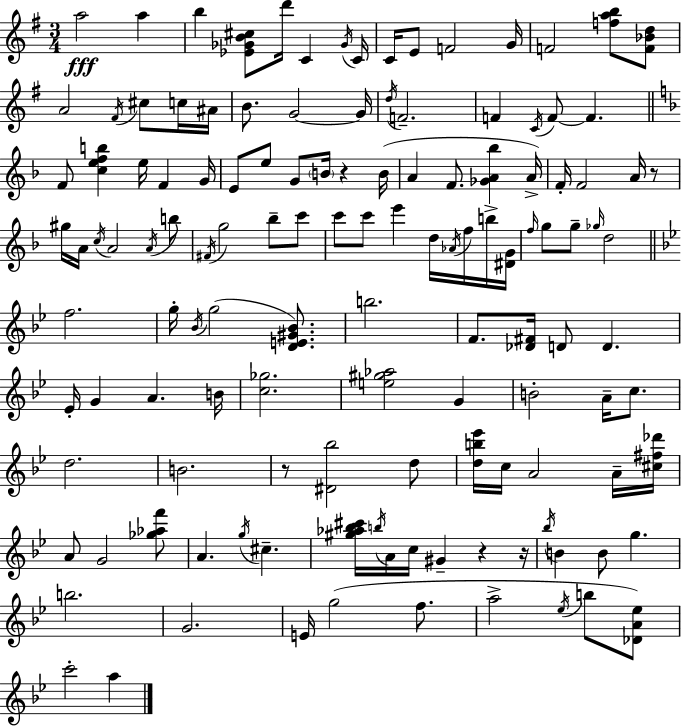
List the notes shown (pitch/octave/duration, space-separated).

A5/h A5/q B5/q [Eb4,Gb4,B4,C#5]/e D6/s C4/q {Gb4/s} C4/s C4/s E4/e F4/h G4/s F4/h [F5,A5,B5]/e [F4,Bb4,D5]/e A4/h {F#4/s} C#5/e C5/s A#4/s B4/e. G4/h G4/s {D5/s} F4/h. F4/q {C4/s} F4/e F4/q. F4/e [C5,E5,F5,B5]/q E5/s F4/q G4/s E4/e E5/e G4/e B4/s R/q B4/s A4/q F4/e. [Gb4,A4,Bb5]/q A4/s F4/s F4/h A4/s R/e G#5/s A4/s {C5/s} A4/h {A4/s} B5/e {F#4/s} G5/h Bb5/e C6/e C6/e C6/e E6/q D5/s {Ab4/s} F5/s B5/s [D#4,G4]/s {F5/s} G5/e G5/e {Gb5/s} D5/h F5/h. G5/s {Bb4/s} G5/h [D4,E4,G#4,Bb4]/e. B5/h. F4/e. [Db4,F#4]/s D4/e D4/q. Eb4/s G4/q A4/q. B4/s [C5,Gb5]/h. [E5,G#5,Ab5]/h G4/q B4/h A4/s C5/e. D5/h. B4/h. R/e [D#4,Bb5]/h D5/e [D5,B5,Eb6]/s C5/s A4/h A4/s [C#5,F#5,Db6]/s A4/e G4/h [Gb5,Ab5,F6]/e A4/q. {G5/s} C#5/q. [G#5,Ab5,Bb5,C#6]/s {B5/s} A4/s C5/s G#4/q R/q R/s {Bb5/s} B4/q B4/e G5/q. B5/h. G4/h. E4/s G5/h F5/e. A5/h {Eb5/s} B5/e [Db4,A4,Eb5]/e C6/h A5/q